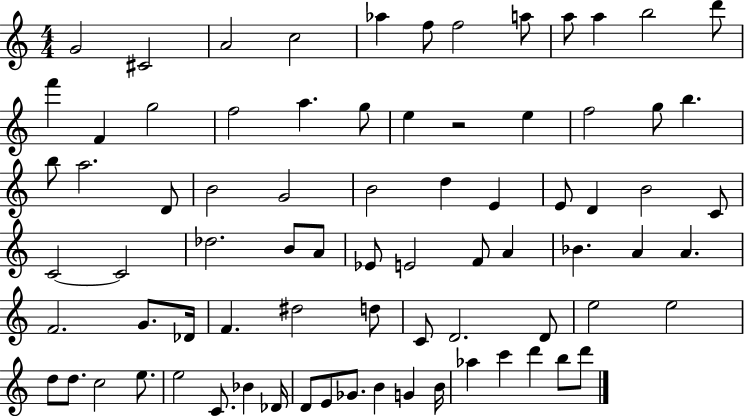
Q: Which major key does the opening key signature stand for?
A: C major